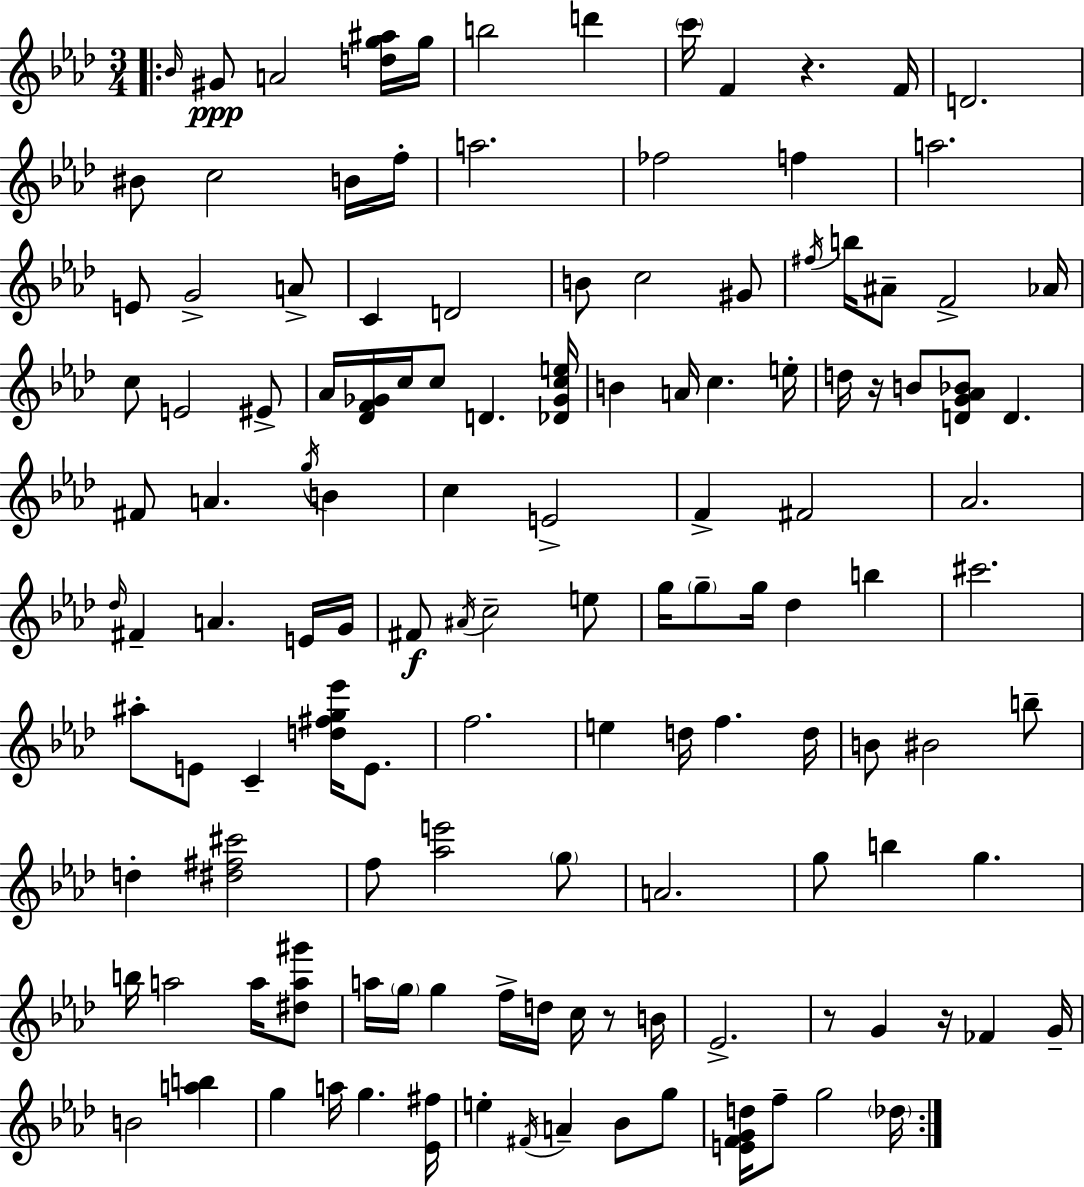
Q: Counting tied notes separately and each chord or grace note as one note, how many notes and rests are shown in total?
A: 130